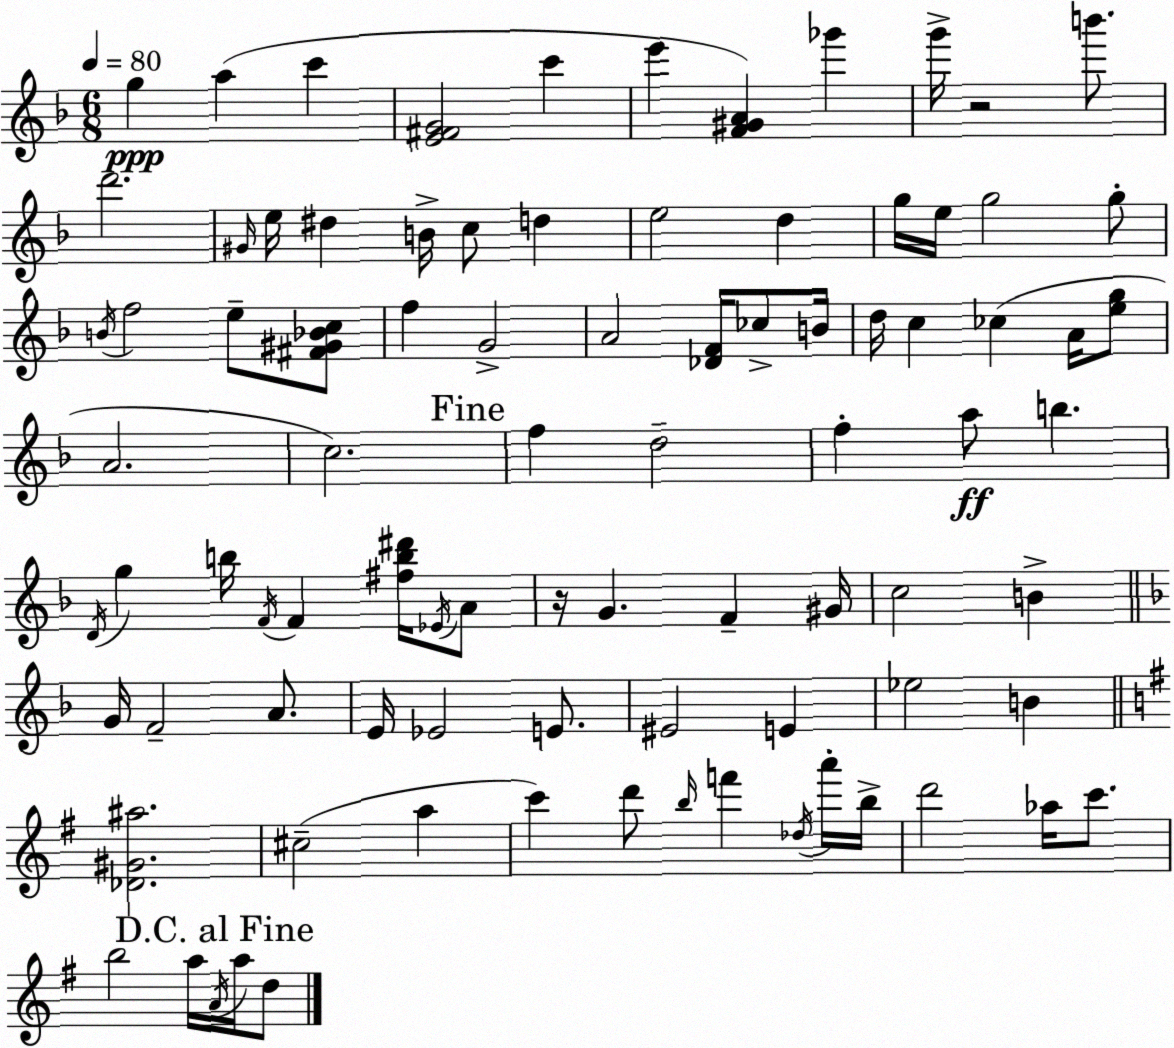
X:1
T:
M:6/8
L:1/8
Q:1/4=80
K:Dm
!ppp!g2 (a2 c'2 | [E^FG]4 c'2 | e'2 [F^GA]2) _g'2 | !accent!g'/2 z4 =b'3/2 |
d'6 | {^G/2} e/2 ^d2 !accent!=B/2 c =d2 | e4 d2 | g/2 e/2 g4 .g |
{/=B/2} f4 !tenuto!e [^F^G_Bc] | f2 !accent!G4 | A4 [_DF]/2 !accent!_c =B/2 | d/2 c2 (_c2 A/2 [eg] |
A6 | c6) "^Fine"| f2 !tenuto!d4 | .f2 !ff!a =b3 |
{/D/2} g2 =b/2 {/F/2} F2 [^f=b^d']/2 {/_E/2} A | z/2 G3 !tenuto!F2 ^G/2 | c4 !accent!=B2 ||
K:F
G/2 !tenuto!F4 A3/2 | E/2 _E4 =E3/2 | ^E4 =E2 | _e4 =B2 ||
K:G
[_D^G^a]6 | (!tenuto!^c4 a2 | c'2) d' {b/2} =f'2 {/_d/2} .a'/2 !accent!b/2 | d'4 _a/2 c'3/2 |
b4 a/2 {/A/2} a/2 d "^D.C. al Fine"|]